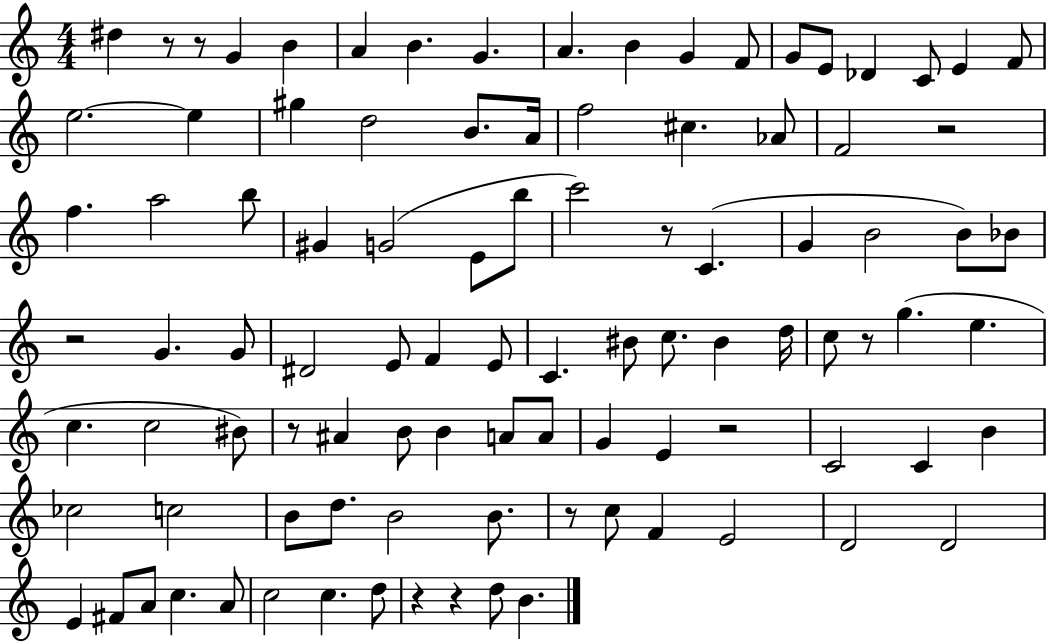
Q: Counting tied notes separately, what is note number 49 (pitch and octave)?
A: B#4